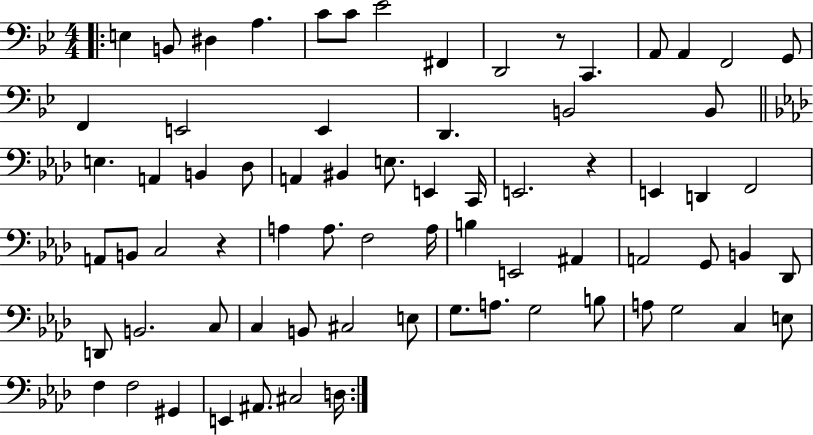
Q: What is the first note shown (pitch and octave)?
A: E3